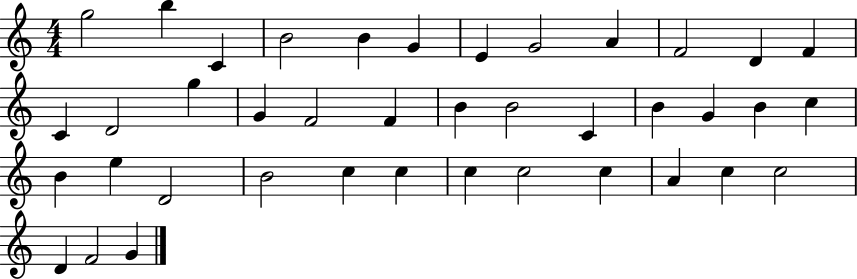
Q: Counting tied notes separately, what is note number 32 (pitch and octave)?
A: C5